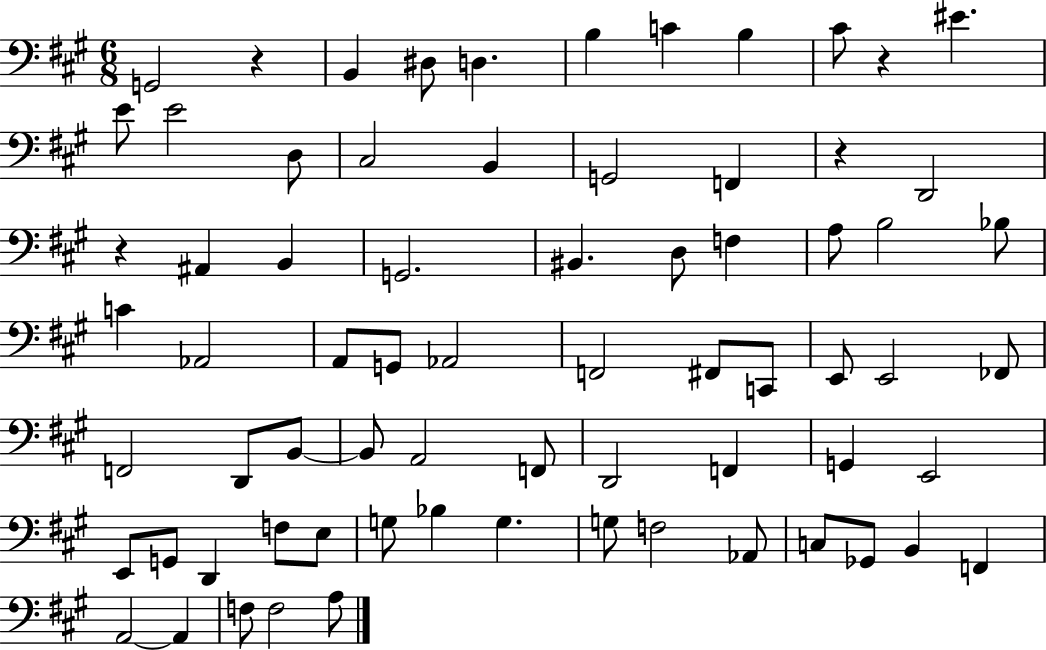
G2/h R/q B2/q D#3/e D3/q. B3/q C4/q B3/q C#4/e R/q E#4/q. E4/e E4/h D3/e C#3/h B2/q G2/h F2/q R/q D2/h R/q A#2/q B2/q G2/h. B#2/q. D3/e F3/q A3/e B3/h Bb3/e C4/q Ab2/h A2/e G2/e Ab2/h F2/h F#2/e C2/e E2/e E2/h Fb2/e F2/h D2/e B2/e B2/e A2/h F2/e D2/h F2/q G2/q E2/h E2/e G2/e D2/q F3/e E3/e G3/e Bb3/q G3/q. G3/e F3/h Ab2/e C3/e Gb2/e B2/q F2/q A2/h A2/q F3/e F3/h A3/e